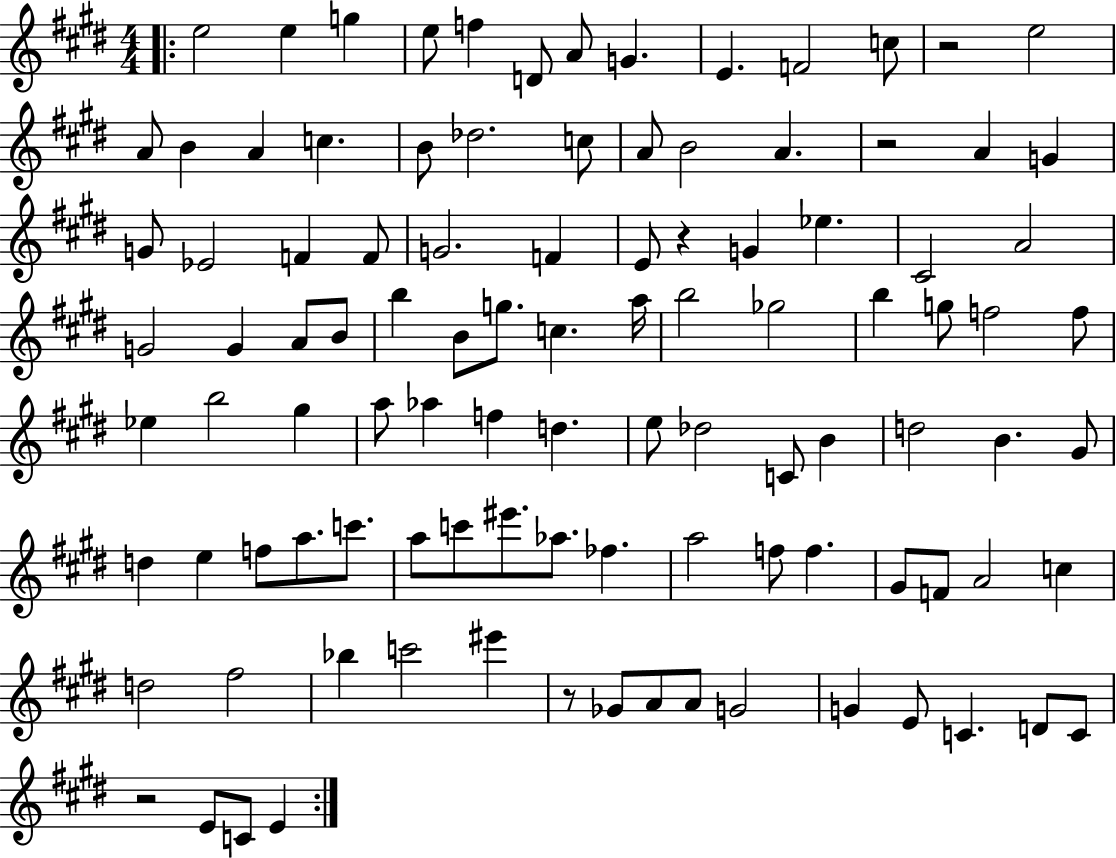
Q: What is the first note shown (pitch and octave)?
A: E5